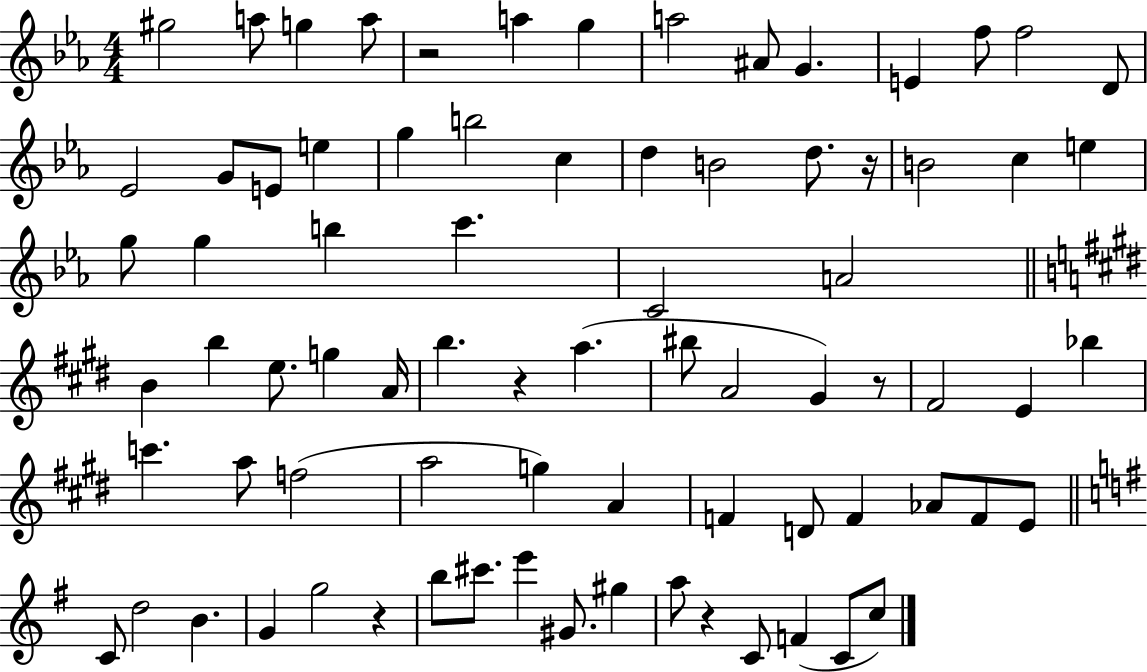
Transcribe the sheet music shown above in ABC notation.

X:1
T:
M:4/4
L:1/8
K:Eb
^g4 =a =g2 =a | z4 =a2 g2 | =a4 ^A G3 | =E2 f f4 D |
E4 G =E =e2 | g2 =b4 c2 | d2 =B4 d3/2 z/2 | =B4 c2 =e2 |
g g2 =b2 c'3 | C4 =A4 ||
K:E
B2 b2 e3/2 =g2 A/2 | b3 z2 (a3 | ^b A4 G2) z | F4 E2 _b2 |
=c'3 a (=f4 | a4 =g2) A2 | =F2 =D =F2 _A =F E ||
K:G
C d4 B3 | G2 g4 z2 | b ^c'3/2 e'2 ^G3/2 ^g2 | a z2 C (=F2 C c) |]